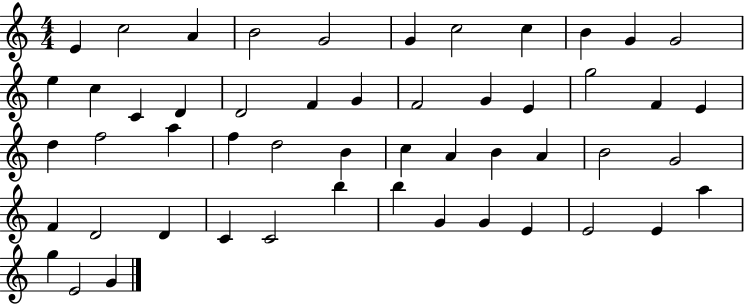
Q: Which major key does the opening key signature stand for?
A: C major